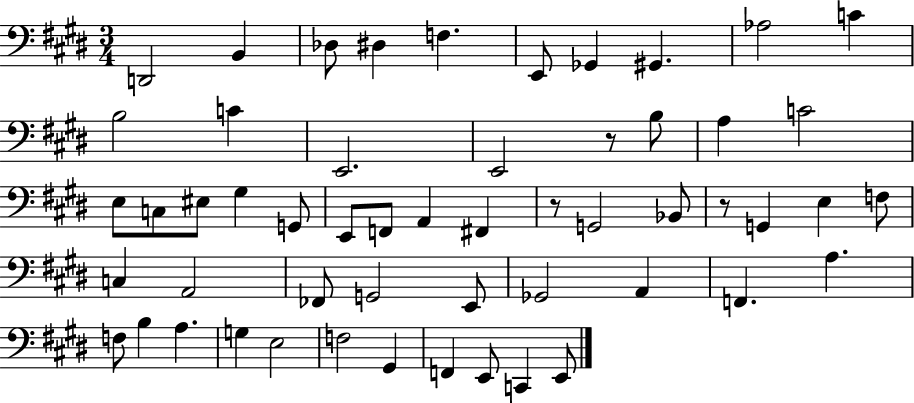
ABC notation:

X:1
T:
M:3/4
L:1/8
K:E clef=bass
=D,,4 B,,2 | _D, ^D,2 =F,3 | E,, _G,,2 ^G,,3 | _A,4 =C2 |
B,4 =C2 | E,,6 | E,,4 z B, | A,2 =C4 |
E, =C, ^E, G,2 =G,, | E,, =F,, A,,2 ^F,,2 | z =G,,4 _B,, | z =G,,2 E,2 =F, |
=C,2 A,,4 | _F,, =G,,4 E,, | _G,,4 A,,2 | =F,,3 A,3 |
=F, B,2 A,3 | =G,2 E,4 | =F,4 G,,2 | =F,,2 E,, =C,,2 E,, |]